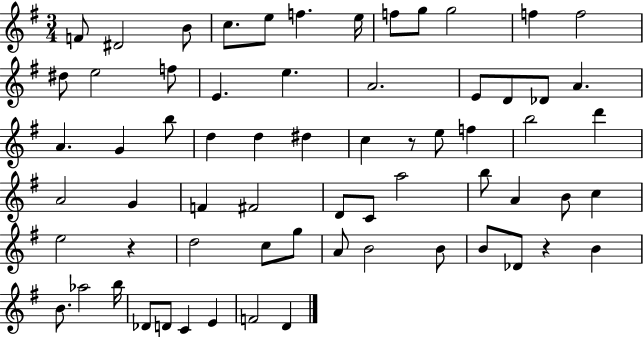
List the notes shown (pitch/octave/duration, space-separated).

F4/e D#4/h B4/e C5/e. E5/e F5/q. E5/s F5/e G5/e G5/h F5/q F5/h D#5/e E5/h F5/e E4/q. E5/q. A4/h. E4/e D4/e Db4/e A4/q. A4/q. G4/q B5/e D5/q D5/q D#5/q C5/q R/e E5/e F5/q B5/h D6/q A4/h G4/q F4/q F#4/h D4/e C4/e A5/h B5/e A4/q B4/e C5/q E5/h R/q D5/h C5/e G5/e A4/e B4/h B4/e B4/e Db4/e R/q B4/q B4/e. Ab5/h B5/s Db4/e D4/e C4/q E4/q F4/h D4/q